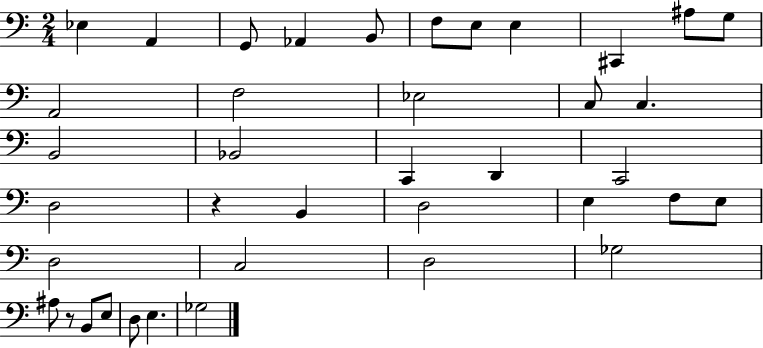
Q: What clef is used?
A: bass